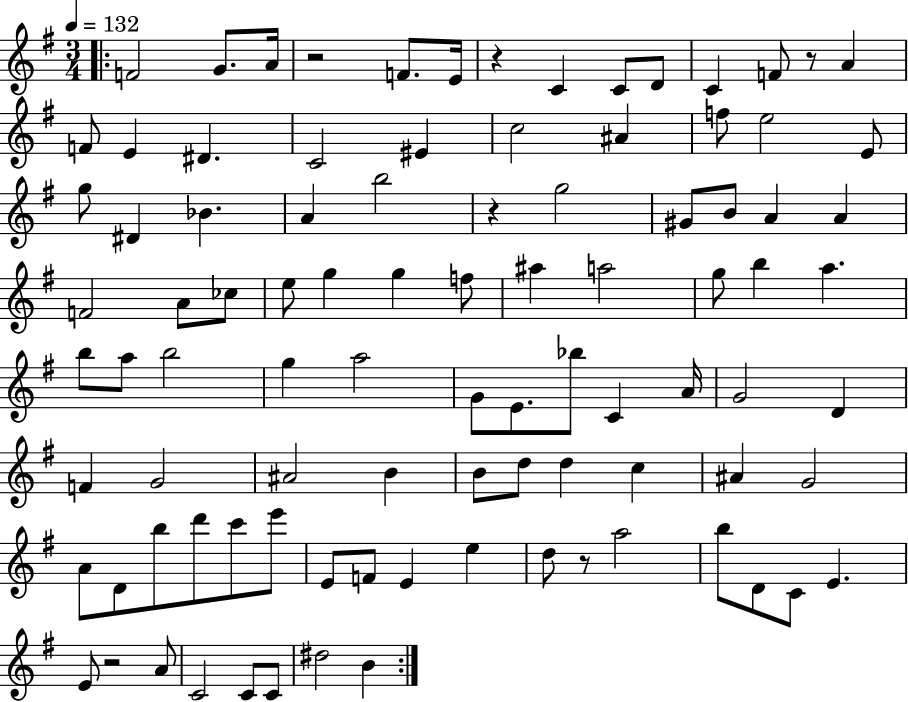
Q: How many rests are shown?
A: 6